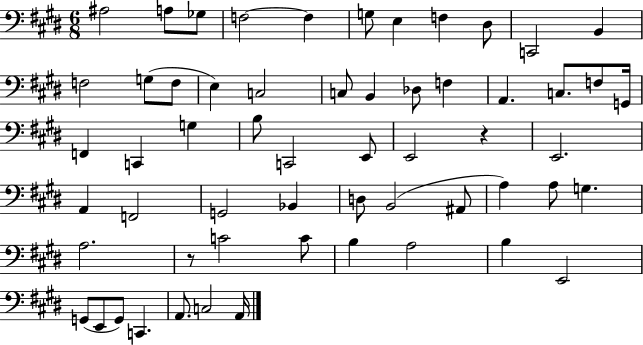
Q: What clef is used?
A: bass